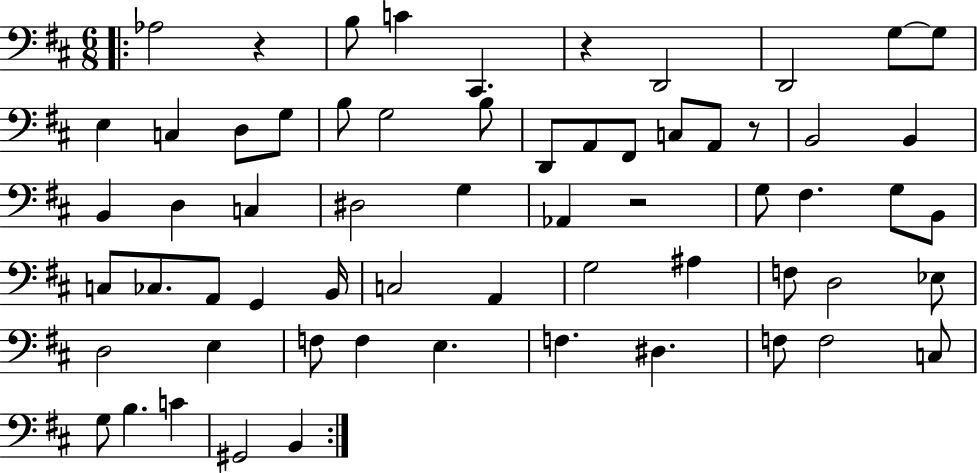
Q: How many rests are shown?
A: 4